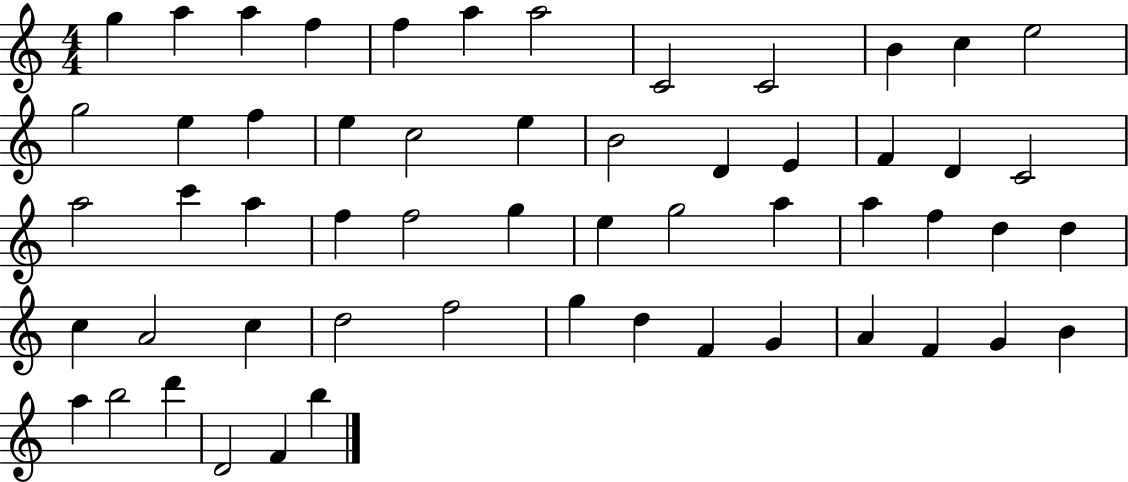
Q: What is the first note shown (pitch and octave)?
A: G5